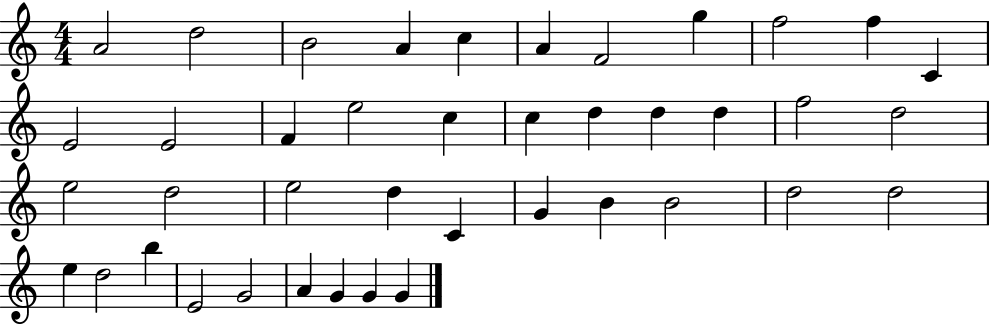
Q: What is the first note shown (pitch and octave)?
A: A4